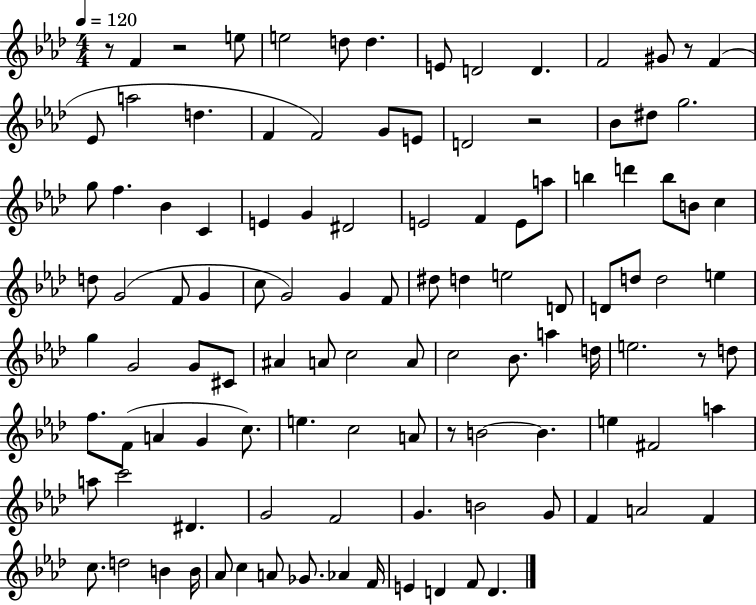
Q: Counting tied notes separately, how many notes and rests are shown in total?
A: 112